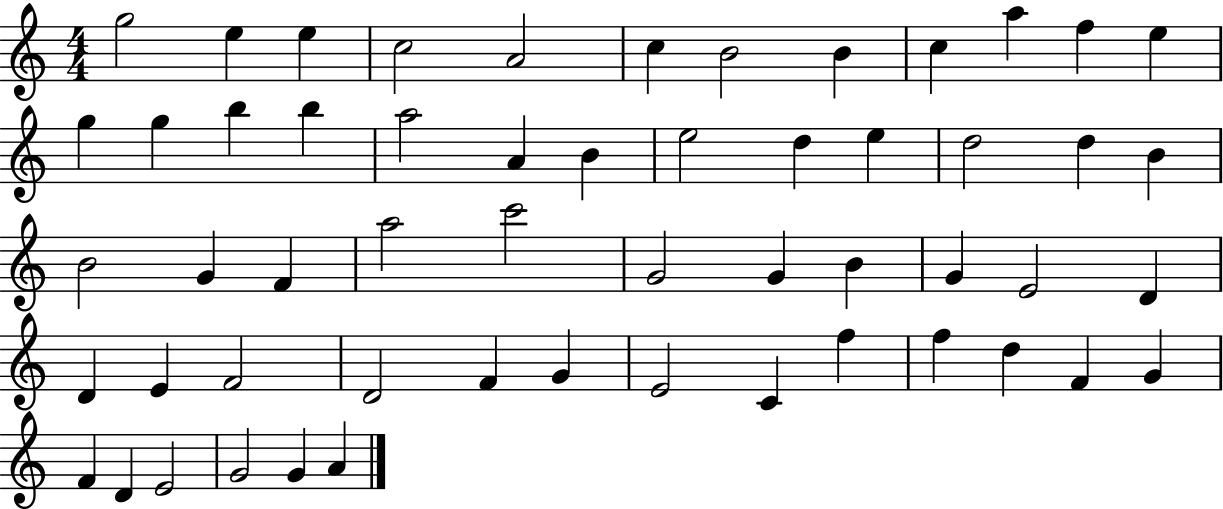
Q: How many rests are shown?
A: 0